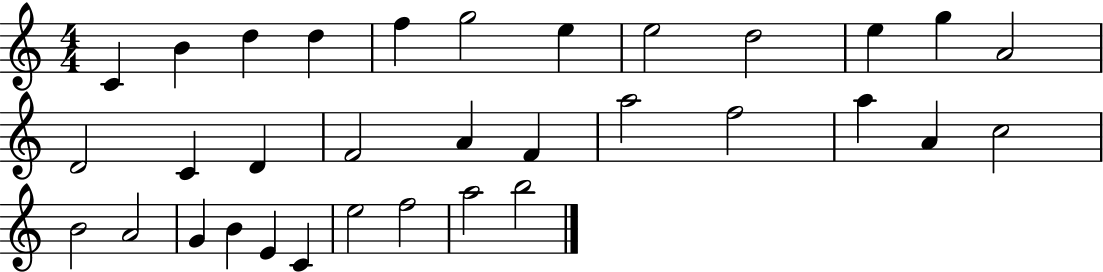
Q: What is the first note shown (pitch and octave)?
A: C4